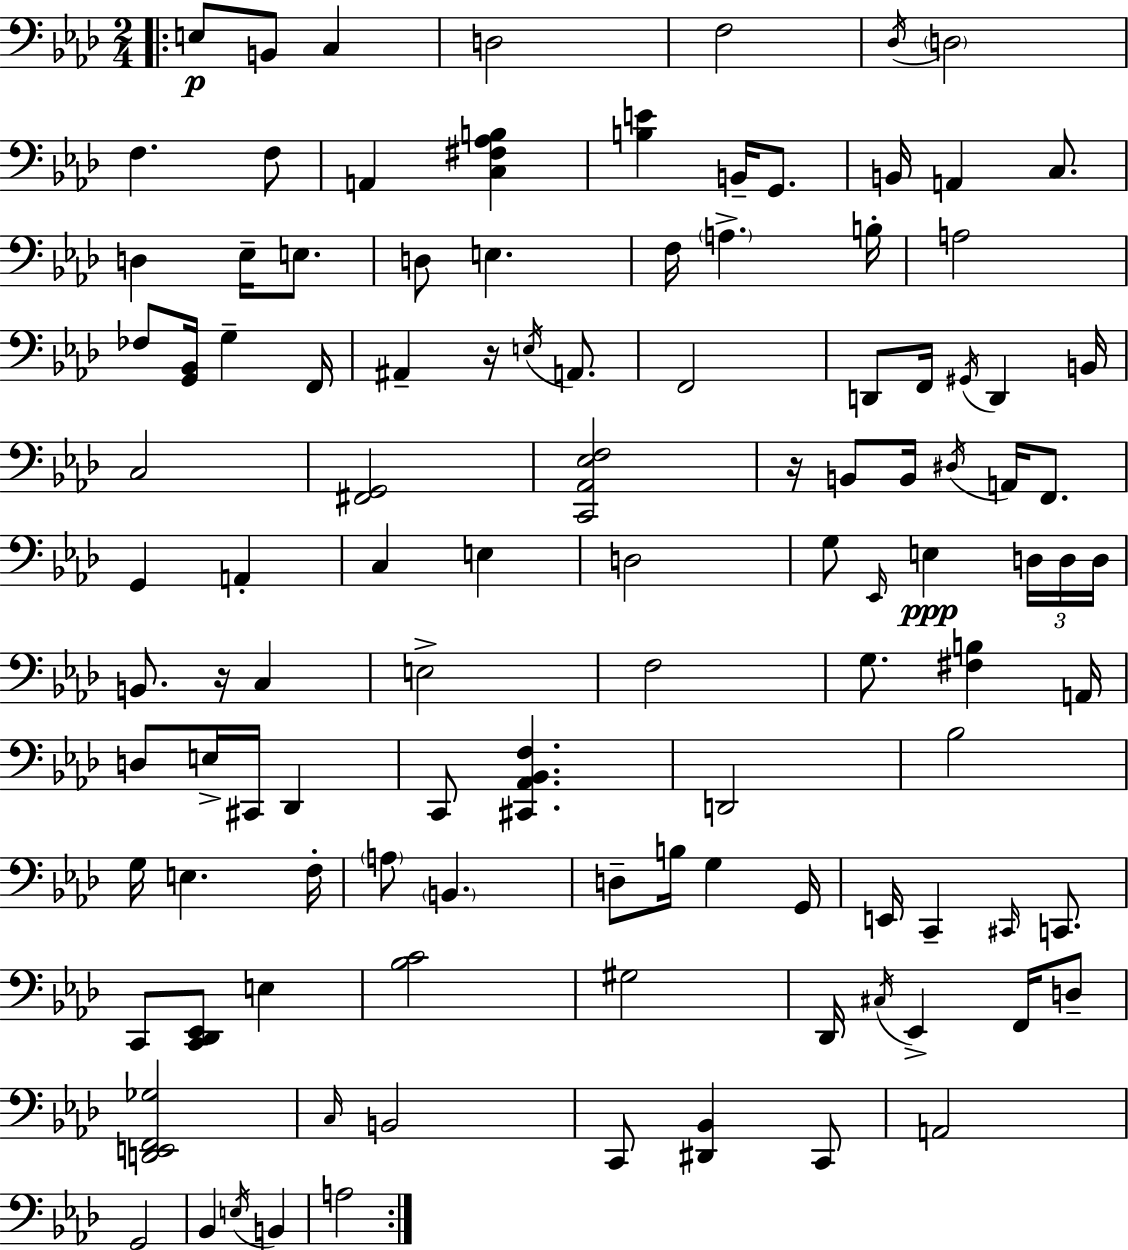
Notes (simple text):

E3/e B2/e C3/q D3/h F3/h {Db3/s} D3/h F3/q. F3/e A2/q [C3,F#3,Ab3,B3]/q [B3,E4]/q B2/s G2/e. B2/s A2/q C3/e. D3/q Eb3/s E3/e. D3/e E3/q. F3/s A3/q. B3/s A3/h Fb3/e [G2,Bb2]/s G3/q F2/s A#2/q R/s {E3/s} A2/e. F2/h D2/e F2/s {G#2/s} D2/q B2/s C3/h [F#2,G2]/h [C2,Ab2,Eb3,F3]/h R/s B2/e B2/s {D#3/s} A2/s F2/e. G2/q A2/q C3/q E3/q D3/h G3/e {Eb2/s} E3/q 3(D3/s D3/s D3/s) B2/e. R/s C3/q E3/h F3/h G3/e. [F#3,B3]/q A2/s D3/e E3/s C#2/s Db2/q C2/e [C#2,Ab2,Bb2,F3]/q. D2/h Bb3/h G3/s E3/q. F3/s A3/e B2/q. D3/e B3/s G3/q G2/s E2/s C2/q {C#2/s} C2/e. C2/e [C2,Db2,Eb2]/e E3/q [Bb3,C4]/h G#3/h Db2/s {C#3/s} Eb2/q F2/s D3/e [D2,E2,F2,Gb3]/h {C3/s} B2/h C2/e [D#2,Bb2]/q C2/e A2/h G2/h Bb2/q {E3/s} B2/q A3/h